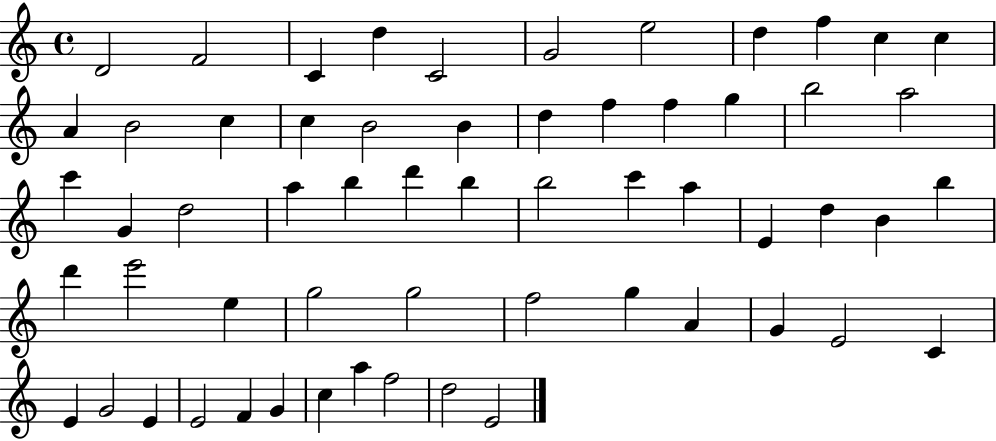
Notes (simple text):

D4/h F4/h C4/q D5/q C4/h G4/h E5/h D5/q F5/q C5/q C5/q A4/q B4/h C5/q C5/q B4/h B4/q D5/q F5/q F5/q G5/q B5/h A5/h C6/q G4/q D5/h A5/q B5/q D6/q B5/q B5/h C6/q A5/q E4/q D5/q B4/q B5/q D6/q E6/h E5/q G5/h G5/h F5/h G5/q A4/q G4/q E4/h C4/q E4/q G4/h E4/q E4/h F4/q G4/q C5/q A5/q F5/h D5/h E4/h